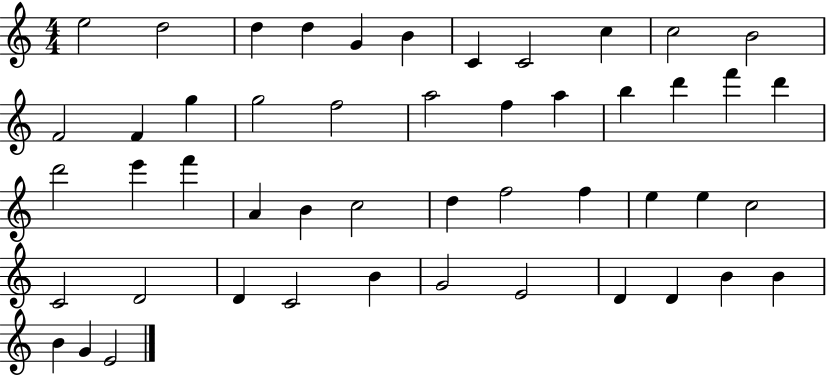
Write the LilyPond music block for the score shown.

{
  \clef treble
  \numericTimeSignature
  \time 4/4
  \key c \major
  e''2 d''2 | d''4 d''4 g'4 b'4 | c'4 c'2 c''4 | c''2 b'2 | \break f'2 f'4 g''4 | g''2 f''2 | a''2 f''4 a''4 | b''4 d'''4 f'''4 d'''4 | \break d'''2 e'''4 f'''4 | a'4 b'4 c''2 | d''4 f''2 f''4 | e''4 e''4 c''2 | \break c'2 d'2 | d'4 c'2 b'4 | g'2 e'2 | d'4 d'4 b'4 b'4 | \break b'4 g'4 e'2 | \bar "|."
}